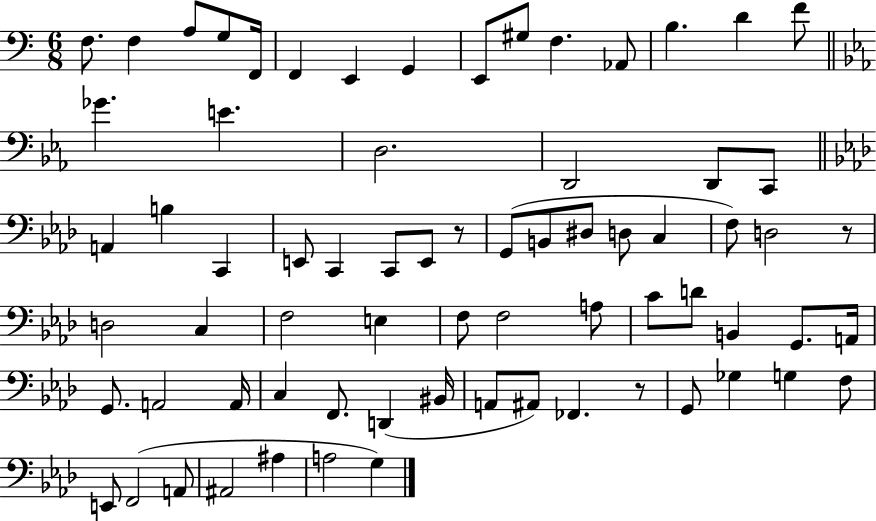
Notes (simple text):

F3/e. F3/q A3/e G3/e F2/s F2/q E2/q G2/q E2/e G#3/e F3/q. Ab2/e B3/q. D4/q F4/e Gb4/q. E4/q. D3/h. D2/h D2/e C2/e A2/q B3/q C2/q E2/e C2/q C2/e E2/e R/e G2/e B2/e D#3/e D3/e C3/q F3/e D3/h R/e D3/h C3/q F3/h E3/q F3/e F3/h A3/e C4/e D4/e B2/q G2/e. A2/s G2/e. A2/h A2/s C3/q F2/e. D2/q B#2/s A2/e A#2/e Fb2/q. R/e G2/e Gb3/q G3/q F3/e E2/e F2/h A2/e A#2/h A#3/q A3/h G3/q